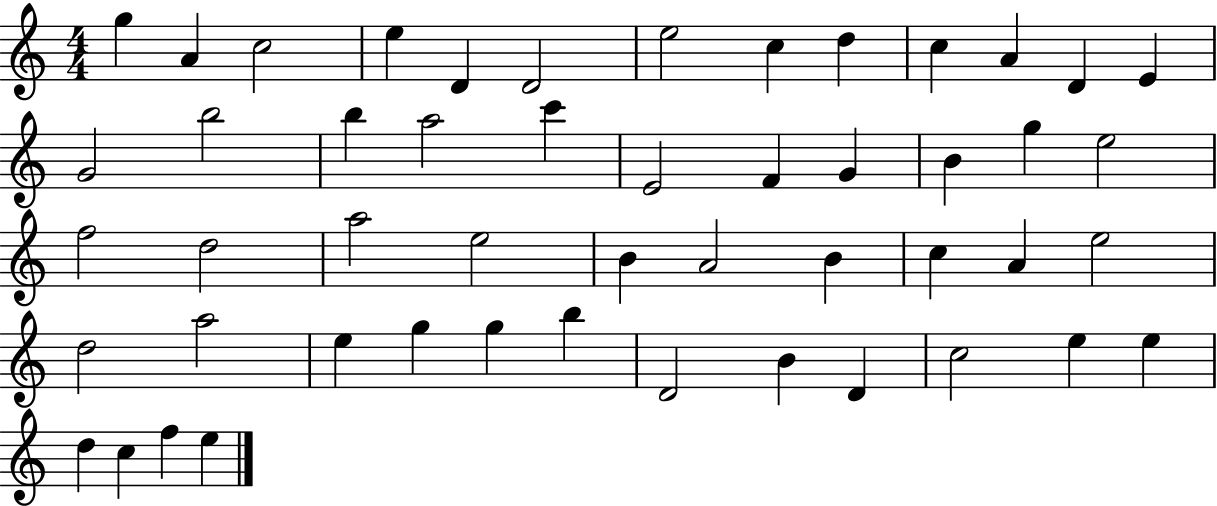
G5/q A4/q C5/h E5/q D4/q D4/h E5/h C5/q D5/q C5/q A4/q D4/q E4/q G4/h B5/h B5/q A5/h C6/q E4/h F4/q G4/q B4/q G5/q E5/h F5/h D5/h A5/h E5/h B4/q A4/h B4/q C5/q A4/q E5/h D5/h A5/h E5/q G5/q G5/q B5/q D4/h B4/q D4/q C5/h E5/q E5/q D5/q C5/q F5/q E5/q